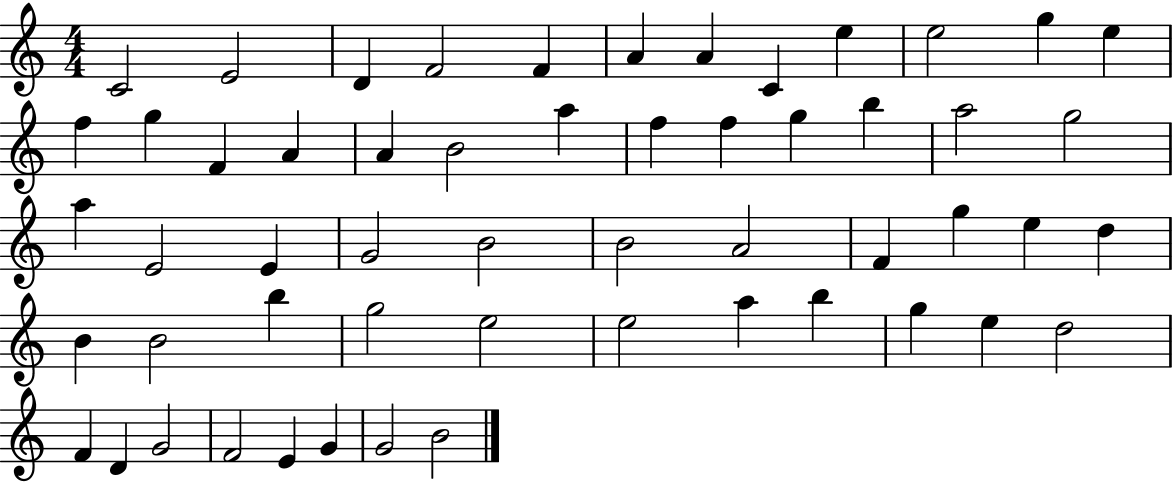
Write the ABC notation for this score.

X:1
T:
M:4/4
L:1/8
K:C
C4 E4 | D2 F4 F2 | A2 A2 C2 e2 | e4 g2 e2 |
f2 g2 F2 A2 | A2 B4 a2 | f2 f2 g2 b2 | a4 g4 |
a2 E4 E2 | G4 B4 | B4 A4 | F2 g2 e2 d2 |
B2 B4 b2 | g4 e4 | e4 a2 b2 | g2 e2 d4 |
F2 D2 G4 | F4 E2 G2 | G4 B4 |]